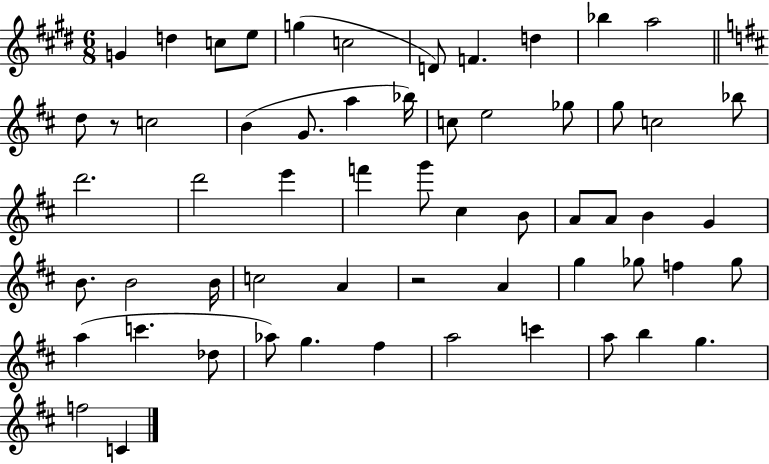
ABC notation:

X:1
T:
M:6/8
L:1/8
K:E
=G2 =d2 =c e | (=g2 =c4 | =D) =F3 =d2 | _b2 a4 ||
K:D
d z =c4 | (B2 G3/2 a2 _b/2) | =c e4 _g | g =c4 _b |
d'6 | d'4 e'2 | =f'2 g' c2 B | A A B2 G2 |
B3/2 B4 B/2 | =c4 A2 | z4 A2 | g2 _g =f2 _g |
(a2 =c'3 _d | _a) g3 f2 | a4 =c'2 | a b2 g3 |
=f4 =C2 |]